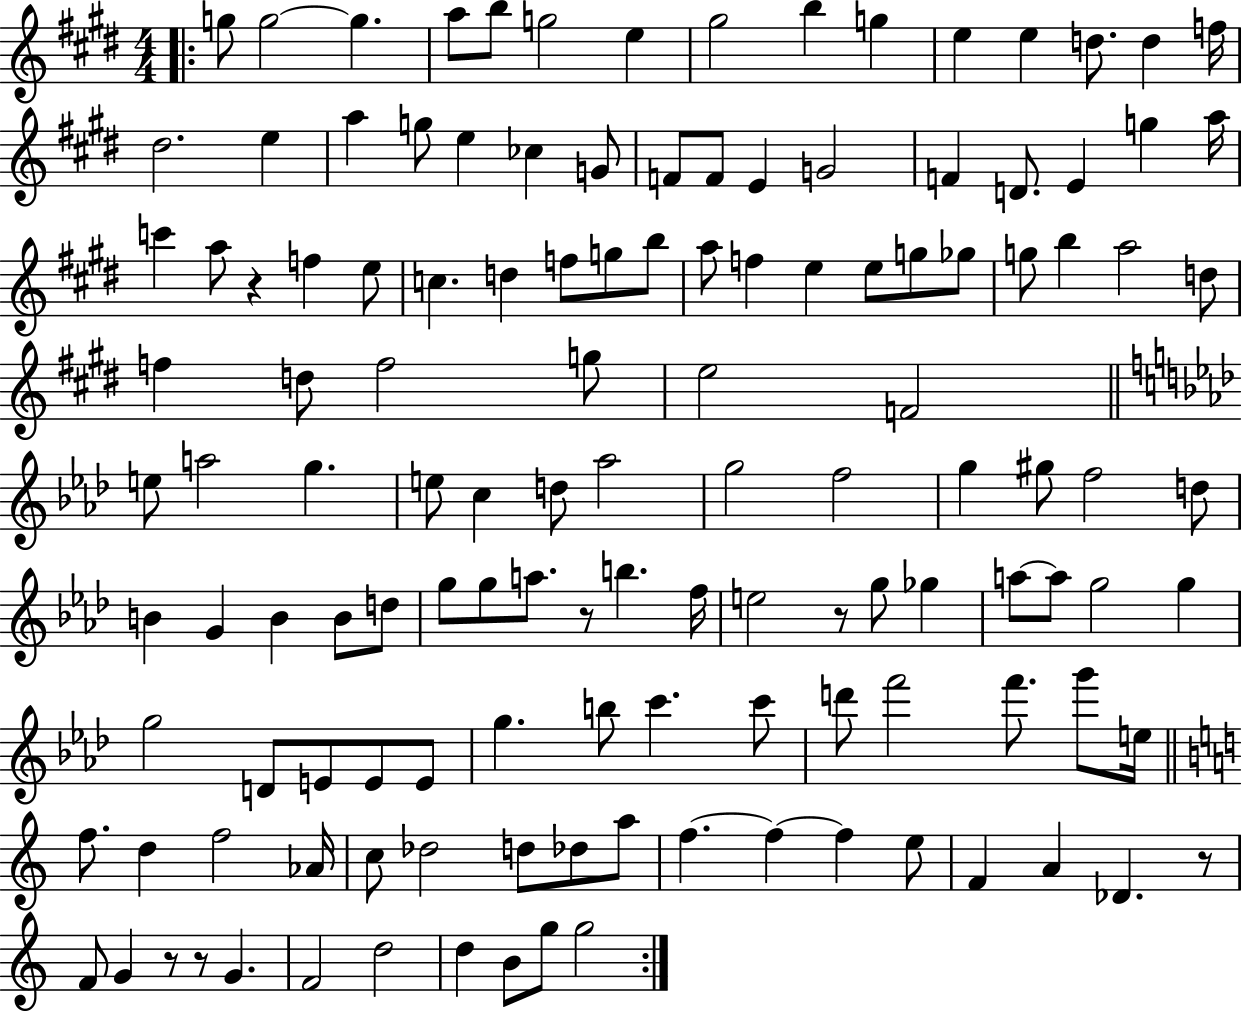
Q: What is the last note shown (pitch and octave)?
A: G5